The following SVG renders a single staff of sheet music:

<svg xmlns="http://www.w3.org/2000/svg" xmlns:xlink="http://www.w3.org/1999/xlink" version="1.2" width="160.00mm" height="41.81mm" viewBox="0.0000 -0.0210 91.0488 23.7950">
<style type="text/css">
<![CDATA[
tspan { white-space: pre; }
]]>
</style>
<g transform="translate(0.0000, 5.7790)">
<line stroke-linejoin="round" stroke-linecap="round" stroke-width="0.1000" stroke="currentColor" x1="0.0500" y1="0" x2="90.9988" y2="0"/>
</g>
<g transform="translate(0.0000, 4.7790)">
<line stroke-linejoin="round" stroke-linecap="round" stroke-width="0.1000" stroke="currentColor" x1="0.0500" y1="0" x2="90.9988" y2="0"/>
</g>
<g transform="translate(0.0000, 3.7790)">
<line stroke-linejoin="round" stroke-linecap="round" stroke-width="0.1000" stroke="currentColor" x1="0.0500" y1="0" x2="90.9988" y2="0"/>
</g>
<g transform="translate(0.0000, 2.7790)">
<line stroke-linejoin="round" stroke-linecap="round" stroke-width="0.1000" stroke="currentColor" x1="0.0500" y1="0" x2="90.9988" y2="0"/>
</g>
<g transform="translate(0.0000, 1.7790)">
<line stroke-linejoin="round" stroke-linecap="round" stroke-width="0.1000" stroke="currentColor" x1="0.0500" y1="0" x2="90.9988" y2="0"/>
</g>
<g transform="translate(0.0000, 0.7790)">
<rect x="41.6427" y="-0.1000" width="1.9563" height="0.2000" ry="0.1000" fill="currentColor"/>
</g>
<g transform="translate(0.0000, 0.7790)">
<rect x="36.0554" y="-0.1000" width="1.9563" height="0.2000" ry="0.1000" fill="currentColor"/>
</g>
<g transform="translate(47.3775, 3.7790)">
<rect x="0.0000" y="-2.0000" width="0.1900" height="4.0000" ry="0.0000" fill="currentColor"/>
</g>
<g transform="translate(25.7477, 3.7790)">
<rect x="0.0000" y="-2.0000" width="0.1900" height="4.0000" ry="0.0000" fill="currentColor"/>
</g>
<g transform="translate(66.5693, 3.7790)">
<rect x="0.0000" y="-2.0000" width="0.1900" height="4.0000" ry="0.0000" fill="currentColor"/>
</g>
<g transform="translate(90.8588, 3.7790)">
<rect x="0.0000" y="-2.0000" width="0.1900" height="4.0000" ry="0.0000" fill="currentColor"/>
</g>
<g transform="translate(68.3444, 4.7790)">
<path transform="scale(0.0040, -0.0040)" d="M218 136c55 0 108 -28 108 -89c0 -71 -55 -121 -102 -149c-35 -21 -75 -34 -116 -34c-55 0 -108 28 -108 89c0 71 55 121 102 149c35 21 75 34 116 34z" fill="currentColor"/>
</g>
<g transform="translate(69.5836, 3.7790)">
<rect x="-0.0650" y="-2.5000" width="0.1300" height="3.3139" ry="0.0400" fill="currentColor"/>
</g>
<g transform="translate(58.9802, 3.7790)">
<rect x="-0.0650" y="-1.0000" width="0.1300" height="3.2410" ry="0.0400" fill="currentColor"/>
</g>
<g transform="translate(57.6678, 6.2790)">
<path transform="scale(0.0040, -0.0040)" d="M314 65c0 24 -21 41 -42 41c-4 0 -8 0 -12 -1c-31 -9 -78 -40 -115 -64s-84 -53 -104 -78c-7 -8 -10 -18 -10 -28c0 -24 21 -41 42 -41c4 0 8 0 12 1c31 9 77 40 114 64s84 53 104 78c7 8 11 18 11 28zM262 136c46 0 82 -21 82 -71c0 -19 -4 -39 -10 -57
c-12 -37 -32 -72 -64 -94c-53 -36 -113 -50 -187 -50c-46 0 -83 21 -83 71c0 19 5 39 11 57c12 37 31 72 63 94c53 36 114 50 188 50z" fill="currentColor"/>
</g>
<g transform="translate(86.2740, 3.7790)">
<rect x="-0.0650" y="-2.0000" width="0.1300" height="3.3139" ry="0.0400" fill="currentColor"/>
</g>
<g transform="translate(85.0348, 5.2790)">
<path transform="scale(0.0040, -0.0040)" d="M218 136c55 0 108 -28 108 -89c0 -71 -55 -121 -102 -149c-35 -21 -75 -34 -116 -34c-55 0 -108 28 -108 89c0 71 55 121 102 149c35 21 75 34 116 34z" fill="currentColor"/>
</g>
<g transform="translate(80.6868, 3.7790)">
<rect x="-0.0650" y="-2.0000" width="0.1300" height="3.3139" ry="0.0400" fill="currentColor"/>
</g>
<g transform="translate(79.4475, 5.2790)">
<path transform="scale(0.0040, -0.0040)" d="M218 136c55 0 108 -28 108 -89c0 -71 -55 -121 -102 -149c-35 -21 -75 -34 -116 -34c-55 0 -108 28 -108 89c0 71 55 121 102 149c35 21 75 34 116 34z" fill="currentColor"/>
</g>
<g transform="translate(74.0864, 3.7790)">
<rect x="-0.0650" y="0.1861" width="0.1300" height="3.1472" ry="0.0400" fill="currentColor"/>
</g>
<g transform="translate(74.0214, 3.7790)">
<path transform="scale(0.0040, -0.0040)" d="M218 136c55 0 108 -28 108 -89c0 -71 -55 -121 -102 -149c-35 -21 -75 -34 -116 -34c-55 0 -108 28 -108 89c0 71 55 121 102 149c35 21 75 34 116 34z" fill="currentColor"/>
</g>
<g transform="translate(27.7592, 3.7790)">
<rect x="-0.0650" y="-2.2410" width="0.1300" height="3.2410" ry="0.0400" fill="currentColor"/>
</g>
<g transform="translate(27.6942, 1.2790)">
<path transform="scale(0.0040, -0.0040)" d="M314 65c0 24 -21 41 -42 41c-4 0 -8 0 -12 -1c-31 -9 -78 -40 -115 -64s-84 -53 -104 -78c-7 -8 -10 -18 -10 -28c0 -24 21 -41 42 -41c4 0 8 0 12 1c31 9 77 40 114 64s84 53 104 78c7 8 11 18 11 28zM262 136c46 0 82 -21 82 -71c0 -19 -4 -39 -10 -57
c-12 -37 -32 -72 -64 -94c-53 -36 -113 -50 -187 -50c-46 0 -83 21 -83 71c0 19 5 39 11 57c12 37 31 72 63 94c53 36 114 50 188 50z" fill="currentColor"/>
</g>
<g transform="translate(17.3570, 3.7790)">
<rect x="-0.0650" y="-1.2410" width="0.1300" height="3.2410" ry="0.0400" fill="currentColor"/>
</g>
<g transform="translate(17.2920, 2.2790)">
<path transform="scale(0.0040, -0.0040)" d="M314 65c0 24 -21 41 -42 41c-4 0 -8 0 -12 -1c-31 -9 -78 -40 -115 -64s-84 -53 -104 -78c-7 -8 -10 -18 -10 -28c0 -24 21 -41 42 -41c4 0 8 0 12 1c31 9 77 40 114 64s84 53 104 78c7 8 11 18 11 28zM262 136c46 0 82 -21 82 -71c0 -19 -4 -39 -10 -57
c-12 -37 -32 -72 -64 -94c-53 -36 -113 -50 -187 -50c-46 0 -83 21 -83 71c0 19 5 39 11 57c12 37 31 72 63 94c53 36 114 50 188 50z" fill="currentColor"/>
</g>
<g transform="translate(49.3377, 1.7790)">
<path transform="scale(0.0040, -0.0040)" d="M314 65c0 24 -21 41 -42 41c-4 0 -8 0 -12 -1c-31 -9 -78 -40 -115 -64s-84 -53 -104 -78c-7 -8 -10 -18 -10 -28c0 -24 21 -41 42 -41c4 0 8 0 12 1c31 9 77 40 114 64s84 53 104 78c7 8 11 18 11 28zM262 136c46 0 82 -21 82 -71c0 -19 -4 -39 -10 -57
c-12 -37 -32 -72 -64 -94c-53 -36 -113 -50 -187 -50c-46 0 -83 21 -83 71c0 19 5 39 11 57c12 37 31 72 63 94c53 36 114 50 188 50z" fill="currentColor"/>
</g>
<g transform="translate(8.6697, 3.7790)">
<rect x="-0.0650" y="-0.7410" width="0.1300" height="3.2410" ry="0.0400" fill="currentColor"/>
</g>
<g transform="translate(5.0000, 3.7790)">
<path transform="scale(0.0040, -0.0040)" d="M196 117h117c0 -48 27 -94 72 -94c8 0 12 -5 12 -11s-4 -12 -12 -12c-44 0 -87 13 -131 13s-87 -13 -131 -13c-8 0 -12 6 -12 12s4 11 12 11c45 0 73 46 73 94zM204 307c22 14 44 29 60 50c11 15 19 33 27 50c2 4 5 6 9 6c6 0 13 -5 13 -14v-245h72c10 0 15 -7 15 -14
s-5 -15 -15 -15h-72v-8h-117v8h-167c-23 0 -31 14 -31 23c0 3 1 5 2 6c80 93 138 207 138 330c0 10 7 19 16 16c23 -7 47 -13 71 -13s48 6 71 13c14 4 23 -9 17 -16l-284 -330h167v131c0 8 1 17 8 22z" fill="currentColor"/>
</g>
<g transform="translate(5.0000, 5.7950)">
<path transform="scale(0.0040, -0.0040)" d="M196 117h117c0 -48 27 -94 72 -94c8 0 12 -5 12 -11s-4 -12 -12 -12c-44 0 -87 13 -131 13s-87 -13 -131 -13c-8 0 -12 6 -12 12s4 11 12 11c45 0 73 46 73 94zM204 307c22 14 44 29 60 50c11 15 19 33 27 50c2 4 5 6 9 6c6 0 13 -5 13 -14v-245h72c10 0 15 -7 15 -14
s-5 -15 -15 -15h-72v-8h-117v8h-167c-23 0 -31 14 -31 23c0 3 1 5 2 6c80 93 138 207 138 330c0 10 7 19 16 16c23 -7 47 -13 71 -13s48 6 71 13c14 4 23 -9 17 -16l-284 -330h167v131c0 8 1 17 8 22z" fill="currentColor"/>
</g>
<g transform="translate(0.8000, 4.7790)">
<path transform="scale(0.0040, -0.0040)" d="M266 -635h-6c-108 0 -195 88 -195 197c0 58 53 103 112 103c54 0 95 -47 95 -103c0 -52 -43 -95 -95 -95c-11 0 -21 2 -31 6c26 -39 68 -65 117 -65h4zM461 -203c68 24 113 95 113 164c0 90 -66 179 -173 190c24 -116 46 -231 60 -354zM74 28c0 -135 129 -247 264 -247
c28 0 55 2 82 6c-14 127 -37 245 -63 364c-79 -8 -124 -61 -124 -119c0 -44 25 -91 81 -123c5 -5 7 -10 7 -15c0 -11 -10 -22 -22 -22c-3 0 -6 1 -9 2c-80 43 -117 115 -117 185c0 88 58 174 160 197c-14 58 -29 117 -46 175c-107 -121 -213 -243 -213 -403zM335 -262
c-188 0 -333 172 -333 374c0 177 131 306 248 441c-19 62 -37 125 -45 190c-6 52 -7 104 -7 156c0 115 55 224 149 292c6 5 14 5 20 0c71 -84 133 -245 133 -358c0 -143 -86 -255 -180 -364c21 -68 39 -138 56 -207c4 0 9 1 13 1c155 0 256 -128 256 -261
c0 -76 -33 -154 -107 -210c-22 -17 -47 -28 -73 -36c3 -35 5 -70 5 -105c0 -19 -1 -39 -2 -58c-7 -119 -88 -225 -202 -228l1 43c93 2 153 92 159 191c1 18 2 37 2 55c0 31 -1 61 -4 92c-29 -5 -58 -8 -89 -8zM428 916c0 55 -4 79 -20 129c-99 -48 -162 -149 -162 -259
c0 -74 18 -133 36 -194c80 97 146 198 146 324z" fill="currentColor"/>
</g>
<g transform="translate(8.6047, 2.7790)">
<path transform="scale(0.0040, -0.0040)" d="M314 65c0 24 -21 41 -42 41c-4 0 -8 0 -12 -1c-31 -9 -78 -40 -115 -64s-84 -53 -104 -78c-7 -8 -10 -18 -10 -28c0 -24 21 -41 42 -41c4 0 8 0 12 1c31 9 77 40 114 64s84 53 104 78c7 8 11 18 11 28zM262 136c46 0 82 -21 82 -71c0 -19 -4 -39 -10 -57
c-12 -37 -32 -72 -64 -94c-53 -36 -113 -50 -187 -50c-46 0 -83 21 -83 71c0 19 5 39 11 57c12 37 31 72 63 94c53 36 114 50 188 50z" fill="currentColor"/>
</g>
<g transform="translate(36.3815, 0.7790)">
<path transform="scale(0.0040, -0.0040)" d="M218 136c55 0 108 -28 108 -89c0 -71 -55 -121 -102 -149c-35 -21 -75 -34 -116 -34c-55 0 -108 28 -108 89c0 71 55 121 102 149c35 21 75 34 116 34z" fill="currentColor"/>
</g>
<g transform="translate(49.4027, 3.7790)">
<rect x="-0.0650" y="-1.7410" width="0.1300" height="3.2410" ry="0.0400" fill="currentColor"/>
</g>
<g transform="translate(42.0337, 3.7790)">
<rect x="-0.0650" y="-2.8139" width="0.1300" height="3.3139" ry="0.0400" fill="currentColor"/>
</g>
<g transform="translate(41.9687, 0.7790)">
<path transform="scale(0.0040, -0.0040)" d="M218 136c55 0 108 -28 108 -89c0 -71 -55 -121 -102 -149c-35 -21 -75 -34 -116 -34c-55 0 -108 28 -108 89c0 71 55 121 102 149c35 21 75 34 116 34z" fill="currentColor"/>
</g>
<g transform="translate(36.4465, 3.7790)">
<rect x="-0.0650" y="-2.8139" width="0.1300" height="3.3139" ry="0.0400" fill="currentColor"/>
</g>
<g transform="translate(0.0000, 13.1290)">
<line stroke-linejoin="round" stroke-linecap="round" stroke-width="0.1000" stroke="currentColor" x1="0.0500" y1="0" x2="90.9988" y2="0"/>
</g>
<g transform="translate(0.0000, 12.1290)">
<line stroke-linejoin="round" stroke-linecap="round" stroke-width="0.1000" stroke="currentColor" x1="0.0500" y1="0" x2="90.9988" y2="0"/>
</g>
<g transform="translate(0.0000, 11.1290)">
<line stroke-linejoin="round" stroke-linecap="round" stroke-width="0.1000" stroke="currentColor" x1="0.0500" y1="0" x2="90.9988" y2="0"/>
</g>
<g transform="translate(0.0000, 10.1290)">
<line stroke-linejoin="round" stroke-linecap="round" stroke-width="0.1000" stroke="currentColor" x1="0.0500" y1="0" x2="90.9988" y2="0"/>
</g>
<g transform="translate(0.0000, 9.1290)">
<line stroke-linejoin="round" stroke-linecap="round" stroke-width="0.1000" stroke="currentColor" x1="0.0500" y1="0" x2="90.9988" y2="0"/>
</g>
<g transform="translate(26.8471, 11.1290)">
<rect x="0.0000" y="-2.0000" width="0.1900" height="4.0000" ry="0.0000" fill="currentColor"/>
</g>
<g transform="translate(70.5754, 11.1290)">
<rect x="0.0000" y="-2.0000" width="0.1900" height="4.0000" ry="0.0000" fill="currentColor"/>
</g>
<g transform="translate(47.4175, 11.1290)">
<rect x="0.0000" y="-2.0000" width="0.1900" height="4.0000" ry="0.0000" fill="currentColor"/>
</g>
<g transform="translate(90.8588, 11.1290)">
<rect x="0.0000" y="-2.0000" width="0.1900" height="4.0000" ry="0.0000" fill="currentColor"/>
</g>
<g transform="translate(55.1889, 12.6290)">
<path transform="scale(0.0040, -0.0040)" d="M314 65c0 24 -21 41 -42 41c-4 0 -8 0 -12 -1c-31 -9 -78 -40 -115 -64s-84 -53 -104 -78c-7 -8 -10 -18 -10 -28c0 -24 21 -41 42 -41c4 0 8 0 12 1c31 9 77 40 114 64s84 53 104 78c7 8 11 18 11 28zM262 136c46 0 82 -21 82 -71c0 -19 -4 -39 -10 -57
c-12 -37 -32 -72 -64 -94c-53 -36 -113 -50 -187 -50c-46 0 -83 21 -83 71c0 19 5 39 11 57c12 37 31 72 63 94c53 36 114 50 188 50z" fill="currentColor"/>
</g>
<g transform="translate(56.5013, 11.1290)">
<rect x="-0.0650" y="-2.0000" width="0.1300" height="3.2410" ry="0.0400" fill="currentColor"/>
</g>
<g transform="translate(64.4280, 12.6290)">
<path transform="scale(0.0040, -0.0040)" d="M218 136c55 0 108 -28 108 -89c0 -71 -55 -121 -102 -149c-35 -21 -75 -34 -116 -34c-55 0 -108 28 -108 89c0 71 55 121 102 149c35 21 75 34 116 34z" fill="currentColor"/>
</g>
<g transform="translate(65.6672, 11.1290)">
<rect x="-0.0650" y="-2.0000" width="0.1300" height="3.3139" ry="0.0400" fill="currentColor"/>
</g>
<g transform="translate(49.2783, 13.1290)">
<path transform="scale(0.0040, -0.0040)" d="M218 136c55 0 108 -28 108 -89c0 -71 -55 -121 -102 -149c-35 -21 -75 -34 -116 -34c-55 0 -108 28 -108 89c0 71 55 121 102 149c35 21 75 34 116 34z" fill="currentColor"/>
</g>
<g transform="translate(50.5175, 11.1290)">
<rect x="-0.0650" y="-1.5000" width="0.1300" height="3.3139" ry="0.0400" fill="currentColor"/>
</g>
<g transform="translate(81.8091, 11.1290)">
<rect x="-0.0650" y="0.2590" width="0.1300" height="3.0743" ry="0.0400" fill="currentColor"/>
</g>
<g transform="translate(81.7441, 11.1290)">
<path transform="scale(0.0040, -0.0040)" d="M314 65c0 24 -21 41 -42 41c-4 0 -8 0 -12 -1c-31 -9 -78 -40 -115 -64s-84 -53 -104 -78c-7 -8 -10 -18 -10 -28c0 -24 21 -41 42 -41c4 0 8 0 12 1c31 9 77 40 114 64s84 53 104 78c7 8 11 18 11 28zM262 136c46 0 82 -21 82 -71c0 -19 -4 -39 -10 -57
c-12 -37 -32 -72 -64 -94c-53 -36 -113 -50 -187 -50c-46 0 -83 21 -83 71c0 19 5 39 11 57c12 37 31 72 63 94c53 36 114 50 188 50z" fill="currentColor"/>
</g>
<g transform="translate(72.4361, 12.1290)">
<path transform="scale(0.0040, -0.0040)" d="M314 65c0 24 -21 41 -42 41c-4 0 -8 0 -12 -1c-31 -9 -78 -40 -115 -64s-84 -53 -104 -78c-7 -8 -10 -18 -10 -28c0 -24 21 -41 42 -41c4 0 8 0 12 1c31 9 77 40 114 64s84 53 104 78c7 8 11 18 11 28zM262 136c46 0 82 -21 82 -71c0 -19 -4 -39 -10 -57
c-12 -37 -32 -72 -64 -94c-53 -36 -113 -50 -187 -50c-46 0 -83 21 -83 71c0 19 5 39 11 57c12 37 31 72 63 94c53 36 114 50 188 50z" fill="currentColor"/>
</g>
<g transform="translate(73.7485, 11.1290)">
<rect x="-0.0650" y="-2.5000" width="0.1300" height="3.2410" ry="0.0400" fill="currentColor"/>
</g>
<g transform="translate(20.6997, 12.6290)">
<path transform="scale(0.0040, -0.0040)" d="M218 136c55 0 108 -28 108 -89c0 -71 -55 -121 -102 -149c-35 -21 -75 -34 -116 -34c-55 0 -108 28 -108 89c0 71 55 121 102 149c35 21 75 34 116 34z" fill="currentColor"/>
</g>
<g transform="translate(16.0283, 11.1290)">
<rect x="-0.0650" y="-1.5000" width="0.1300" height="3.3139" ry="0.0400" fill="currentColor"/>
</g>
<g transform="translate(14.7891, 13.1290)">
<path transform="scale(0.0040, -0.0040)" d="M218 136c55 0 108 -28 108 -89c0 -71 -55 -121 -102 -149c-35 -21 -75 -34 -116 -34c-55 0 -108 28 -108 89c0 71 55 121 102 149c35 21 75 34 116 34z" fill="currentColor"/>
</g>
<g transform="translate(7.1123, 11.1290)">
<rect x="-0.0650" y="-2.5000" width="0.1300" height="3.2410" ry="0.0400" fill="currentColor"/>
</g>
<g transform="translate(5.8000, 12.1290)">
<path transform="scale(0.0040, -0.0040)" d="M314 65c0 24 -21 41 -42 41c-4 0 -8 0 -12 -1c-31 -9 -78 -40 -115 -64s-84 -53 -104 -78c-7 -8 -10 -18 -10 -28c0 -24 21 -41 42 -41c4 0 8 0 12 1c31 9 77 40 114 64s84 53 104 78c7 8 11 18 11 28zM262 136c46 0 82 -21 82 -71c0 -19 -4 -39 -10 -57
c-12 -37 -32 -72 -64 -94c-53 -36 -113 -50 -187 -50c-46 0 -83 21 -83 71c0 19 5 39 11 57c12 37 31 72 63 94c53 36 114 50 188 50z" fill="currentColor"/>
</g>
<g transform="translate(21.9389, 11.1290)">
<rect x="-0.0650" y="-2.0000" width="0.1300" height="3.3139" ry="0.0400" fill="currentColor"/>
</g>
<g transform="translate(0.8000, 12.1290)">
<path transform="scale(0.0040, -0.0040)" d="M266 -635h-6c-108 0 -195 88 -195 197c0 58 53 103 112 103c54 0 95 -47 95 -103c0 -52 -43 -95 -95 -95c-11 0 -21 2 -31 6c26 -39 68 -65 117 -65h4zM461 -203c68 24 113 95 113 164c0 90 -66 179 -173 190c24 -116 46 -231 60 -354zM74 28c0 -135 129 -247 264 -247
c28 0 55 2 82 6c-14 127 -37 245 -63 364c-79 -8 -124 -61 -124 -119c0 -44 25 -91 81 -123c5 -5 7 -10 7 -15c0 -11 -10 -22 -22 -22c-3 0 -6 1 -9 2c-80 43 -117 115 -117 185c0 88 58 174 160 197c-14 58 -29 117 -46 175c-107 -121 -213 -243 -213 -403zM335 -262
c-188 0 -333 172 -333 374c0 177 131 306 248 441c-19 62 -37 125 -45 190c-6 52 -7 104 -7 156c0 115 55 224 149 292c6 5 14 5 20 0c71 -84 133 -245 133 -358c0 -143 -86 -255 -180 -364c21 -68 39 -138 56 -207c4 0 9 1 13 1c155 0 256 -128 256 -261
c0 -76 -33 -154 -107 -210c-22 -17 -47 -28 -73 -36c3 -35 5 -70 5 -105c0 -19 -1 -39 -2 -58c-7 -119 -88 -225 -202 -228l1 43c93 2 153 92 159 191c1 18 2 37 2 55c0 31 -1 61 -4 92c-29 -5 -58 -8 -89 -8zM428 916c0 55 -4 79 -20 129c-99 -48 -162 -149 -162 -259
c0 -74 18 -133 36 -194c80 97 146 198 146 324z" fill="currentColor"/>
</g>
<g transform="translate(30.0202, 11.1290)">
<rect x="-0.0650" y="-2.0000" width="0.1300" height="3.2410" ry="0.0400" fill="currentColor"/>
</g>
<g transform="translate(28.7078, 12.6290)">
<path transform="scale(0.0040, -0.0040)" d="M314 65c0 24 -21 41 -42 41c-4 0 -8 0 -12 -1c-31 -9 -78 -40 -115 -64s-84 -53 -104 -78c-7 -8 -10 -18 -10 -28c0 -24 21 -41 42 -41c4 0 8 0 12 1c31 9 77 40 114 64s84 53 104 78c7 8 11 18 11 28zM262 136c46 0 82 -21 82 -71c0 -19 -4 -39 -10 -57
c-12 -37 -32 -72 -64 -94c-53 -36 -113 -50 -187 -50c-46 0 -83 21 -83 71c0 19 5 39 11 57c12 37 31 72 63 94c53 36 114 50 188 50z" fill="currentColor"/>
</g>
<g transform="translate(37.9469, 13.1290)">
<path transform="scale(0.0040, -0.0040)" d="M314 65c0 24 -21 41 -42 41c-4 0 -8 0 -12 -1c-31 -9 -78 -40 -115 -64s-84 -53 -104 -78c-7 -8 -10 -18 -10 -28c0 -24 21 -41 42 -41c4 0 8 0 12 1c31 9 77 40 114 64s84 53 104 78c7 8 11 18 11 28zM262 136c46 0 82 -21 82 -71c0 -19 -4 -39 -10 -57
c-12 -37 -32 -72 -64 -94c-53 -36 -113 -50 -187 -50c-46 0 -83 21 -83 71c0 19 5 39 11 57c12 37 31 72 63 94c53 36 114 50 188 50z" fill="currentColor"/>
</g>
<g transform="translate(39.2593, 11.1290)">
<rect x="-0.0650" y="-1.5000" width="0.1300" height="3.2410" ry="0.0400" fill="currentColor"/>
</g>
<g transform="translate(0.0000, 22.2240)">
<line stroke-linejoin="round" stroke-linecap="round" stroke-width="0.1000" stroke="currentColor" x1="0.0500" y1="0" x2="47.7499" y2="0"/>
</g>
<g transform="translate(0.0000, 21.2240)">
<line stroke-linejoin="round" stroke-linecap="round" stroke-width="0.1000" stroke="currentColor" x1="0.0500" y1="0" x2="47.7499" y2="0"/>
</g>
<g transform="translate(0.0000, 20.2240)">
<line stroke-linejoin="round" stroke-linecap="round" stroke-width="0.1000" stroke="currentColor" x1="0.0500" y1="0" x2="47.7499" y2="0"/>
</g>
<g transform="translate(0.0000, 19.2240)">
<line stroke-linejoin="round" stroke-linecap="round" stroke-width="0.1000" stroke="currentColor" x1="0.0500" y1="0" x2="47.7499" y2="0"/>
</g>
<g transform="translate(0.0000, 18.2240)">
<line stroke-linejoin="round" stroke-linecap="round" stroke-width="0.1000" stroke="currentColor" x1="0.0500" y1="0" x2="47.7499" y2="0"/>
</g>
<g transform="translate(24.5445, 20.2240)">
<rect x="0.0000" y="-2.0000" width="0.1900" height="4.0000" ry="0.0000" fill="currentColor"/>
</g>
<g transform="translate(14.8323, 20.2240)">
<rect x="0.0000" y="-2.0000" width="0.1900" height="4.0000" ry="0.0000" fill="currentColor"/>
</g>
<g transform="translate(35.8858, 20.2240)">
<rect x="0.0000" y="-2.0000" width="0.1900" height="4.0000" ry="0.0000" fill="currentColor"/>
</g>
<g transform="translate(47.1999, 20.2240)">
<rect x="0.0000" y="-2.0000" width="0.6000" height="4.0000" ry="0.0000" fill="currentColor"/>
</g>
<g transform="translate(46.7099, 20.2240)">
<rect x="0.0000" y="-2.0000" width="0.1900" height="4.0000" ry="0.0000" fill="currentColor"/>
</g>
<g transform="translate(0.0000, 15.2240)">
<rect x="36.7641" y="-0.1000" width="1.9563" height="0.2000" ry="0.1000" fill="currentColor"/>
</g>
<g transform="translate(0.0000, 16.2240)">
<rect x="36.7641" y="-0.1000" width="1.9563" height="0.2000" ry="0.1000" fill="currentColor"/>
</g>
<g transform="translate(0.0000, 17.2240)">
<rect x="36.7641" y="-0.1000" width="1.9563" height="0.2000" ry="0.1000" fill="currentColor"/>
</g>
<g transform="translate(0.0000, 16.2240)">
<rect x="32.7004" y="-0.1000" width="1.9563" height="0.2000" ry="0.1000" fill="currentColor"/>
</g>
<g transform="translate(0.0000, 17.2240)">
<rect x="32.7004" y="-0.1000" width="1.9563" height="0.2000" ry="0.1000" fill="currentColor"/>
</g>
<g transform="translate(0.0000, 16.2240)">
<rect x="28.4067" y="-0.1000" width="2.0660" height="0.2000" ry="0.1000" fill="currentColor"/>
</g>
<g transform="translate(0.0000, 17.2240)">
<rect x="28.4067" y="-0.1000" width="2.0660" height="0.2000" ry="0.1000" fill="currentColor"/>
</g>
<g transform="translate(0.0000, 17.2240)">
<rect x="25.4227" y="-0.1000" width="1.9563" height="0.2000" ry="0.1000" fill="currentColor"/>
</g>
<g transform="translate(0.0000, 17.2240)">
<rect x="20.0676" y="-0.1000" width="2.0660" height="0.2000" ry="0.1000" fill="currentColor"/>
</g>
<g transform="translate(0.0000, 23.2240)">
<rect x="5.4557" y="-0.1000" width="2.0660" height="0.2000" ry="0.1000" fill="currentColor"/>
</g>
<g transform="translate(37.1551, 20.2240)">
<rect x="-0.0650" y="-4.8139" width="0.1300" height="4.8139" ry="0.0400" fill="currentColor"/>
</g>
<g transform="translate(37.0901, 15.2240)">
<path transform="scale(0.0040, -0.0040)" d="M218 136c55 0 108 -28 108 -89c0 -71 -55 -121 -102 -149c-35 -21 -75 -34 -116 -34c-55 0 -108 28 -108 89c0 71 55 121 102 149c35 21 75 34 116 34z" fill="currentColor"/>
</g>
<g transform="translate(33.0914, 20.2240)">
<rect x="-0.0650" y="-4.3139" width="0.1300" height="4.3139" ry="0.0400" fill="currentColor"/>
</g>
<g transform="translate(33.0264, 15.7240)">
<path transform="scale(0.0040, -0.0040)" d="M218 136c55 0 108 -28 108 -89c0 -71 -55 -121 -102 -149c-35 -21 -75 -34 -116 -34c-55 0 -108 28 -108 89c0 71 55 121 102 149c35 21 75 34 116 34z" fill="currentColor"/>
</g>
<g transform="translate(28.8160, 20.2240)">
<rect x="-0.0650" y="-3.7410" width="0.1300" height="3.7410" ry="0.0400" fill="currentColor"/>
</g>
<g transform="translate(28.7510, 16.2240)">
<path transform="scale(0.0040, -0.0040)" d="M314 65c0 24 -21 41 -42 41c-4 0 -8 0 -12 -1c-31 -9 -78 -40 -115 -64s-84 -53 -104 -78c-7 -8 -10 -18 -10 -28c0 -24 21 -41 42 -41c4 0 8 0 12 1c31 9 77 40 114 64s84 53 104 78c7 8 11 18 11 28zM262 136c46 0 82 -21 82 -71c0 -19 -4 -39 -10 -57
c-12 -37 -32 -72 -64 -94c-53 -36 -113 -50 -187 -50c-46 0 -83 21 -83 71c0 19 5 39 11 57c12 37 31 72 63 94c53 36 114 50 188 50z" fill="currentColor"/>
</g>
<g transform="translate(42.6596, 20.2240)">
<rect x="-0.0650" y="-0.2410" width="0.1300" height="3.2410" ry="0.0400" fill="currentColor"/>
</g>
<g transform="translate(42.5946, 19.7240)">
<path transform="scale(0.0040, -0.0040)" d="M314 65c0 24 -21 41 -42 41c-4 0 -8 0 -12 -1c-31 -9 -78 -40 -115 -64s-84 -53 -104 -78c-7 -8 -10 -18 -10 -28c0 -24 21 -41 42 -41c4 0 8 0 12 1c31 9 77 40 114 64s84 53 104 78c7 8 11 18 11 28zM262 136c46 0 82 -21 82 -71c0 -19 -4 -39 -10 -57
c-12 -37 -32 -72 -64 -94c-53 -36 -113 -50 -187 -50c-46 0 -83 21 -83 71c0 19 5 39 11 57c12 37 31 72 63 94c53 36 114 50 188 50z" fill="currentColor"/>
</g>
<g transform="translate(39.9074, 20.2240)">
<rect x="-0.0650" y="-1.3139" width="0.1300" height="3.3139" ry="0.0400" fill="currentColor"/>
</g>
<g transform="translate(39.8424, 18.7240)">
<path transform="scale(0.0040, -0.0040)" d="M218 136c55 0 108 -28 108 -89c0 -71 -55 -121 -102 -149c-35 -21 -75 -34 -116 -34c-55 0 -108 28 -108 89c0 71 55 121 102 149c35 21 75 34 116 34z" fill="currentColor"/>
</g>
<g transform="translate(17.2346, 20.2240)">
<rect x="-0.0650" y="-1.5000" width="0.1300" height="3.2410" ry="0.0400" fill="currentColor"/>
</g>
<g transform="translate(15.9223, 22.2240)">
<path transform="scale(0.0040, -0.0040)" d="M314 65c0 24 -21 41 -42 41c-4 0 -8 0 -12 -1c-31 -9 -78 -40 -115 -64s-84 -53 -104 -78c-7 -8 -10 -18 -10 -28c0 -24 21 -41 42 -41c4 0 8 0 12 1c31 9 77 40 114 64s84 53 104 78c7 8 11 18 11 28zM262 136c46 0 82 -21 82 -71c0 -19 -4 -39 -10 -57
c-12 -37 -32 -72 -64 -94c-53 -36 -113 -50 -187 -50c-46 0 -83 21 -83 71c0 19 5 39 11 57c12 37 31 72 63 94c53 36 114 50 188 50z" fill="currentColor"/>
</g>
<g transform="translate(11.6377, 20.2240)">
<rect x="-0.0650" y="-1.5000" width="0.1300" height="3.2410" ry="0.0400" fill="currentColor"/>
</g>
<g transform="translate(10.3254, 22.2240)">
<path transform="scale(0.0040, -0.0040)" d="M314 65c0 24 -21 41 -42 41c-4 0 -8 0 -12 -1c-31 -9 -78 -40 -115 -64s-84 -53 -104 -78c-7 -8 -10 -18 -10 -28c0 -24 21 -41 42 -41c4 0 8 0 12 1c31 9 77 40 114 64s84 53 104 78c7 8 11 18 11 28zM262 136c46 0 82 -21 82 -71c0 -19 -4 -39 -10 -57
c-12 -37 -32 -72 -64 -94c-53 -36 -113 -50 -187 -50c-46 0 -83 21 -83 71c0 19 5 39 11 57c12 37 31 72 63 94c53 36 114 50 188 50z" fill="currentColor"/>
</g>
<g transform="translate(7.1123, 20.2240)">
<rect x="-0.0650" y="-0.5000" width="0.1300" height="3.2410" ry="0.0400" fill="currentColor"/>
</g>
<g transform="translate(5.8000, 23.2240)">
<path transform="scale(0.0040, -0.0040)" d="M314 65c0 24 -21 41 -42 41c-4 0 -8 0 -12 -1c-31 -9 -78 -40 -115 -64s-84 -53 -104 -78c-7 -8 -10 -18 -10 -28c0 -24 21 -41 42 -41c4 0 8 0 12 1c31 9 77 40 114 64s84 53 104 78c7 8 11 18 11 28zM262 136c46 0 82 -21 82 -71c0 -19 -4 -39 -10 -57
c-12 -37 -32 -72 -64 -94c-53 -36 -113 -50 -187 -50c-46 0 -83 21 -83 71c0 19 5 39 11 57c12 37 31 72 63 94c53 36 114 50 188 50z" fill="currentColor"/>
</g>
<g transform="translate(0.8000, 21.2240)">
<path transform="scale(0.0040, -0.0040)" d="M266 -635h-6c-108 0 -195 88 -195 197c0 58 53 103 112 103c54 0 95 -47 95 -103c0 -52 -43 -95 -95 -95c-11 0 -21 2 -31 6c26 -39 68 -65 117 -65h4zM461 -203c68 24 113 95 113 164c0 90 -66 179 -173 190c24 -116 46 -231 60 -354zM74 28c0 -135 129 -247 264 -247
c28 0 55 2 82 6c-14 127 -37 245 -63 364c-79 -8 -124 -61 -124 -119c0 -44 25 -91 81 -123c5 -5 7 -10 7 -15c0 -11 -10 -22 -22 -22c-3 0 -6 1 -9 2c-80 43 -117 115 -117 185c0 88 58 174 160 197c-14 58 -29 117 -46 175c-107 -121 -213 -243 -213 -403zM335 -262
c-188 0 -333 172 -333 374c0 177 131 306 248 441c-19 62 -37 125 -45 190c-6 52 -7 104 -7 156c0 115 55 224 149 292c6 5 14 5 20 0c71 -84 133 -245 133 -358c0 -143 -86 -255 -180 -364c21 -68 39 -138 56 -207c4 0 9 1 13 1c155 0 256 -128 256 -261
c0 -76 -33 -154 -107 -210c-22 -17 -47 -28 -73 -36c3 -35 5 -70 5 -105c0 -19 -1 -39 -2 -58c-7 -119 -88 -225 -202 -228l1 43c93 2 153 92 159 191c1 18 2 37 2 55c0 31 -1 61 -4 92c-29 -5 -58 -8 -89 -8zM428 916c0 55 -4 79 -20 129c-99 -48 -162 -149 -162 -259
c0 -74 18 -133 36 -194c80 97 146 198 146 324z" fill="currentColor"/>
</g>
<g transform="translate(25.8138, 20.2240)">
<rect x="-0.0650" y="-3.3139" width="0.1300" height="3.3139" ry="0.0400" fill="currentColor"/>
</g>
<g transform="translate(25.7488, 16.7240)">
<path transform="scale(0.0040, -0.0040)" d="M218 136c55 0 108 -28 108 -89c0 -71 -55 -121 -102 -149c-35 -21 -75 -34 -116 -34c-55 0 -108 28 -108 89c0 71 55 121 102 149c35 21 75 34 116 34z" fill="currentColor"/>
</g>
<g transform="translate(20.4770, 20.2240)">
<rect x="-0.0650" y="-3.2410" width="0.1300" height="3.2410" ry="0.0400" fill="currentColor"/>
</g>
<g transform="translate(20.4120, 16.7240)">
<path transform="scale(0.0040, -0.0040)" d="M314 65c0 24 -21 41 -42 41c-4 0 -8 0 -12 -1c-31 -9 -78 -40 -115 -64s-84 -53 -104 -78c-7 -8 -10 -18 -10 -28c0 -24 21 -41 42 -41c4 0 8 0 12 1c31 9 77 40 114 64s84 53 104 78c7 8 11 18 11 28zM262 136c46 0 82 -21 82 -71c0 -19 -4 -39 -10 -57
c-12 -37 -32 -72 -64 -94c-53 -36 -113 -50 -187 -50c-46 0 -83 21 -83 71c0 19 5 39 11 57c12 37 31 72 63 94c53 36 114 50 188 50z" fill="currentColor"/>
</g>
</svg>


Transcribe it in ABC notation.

X:1
T:
M:4/4
L:1/8
K:C
d4 e4 | g4 a2 a2 | f4 D4 | G2 B2 F2 F2 |
G4 E2 F2 | F4 E4 | E2 F4 F2 | G4 B4 |
C4 E4 | E4 b4 | b2 c'4 d'2 | e'2 e2 c4 |]